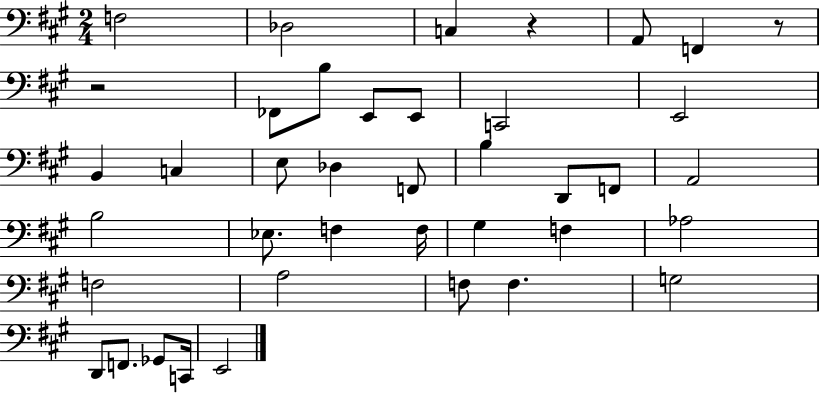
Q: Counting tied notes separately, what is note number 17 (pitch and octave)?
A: B3